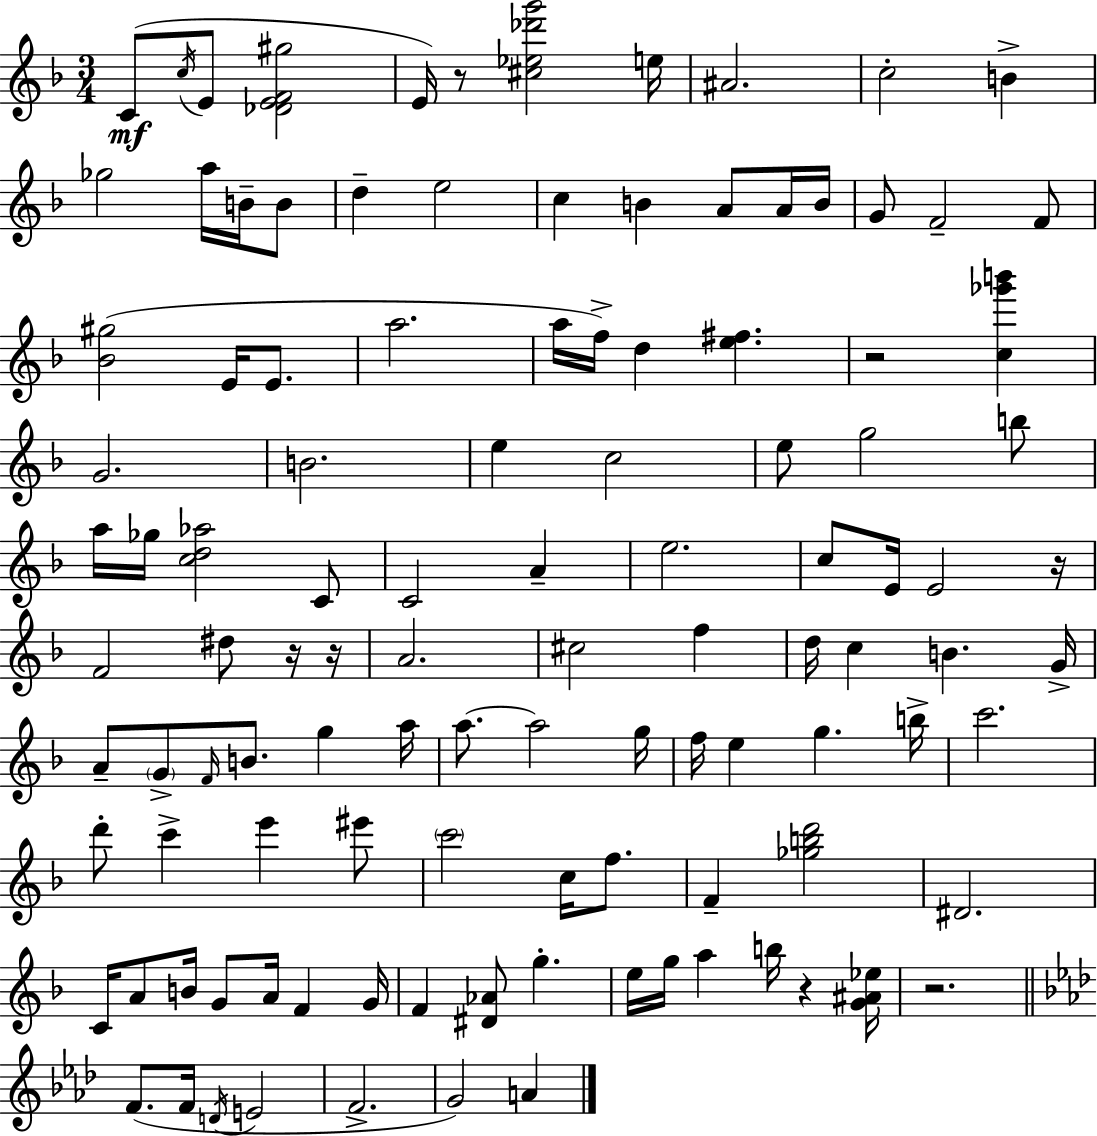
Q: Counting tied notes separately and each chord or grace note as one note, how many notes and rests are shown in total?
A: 112